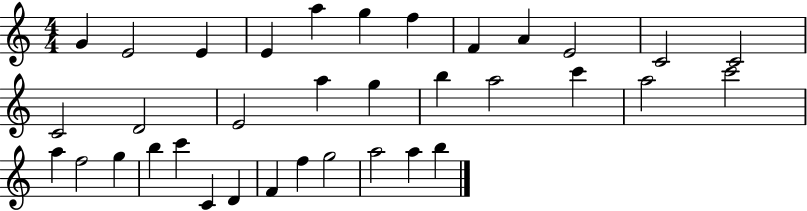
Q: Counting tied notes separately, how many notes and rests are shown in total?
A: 35